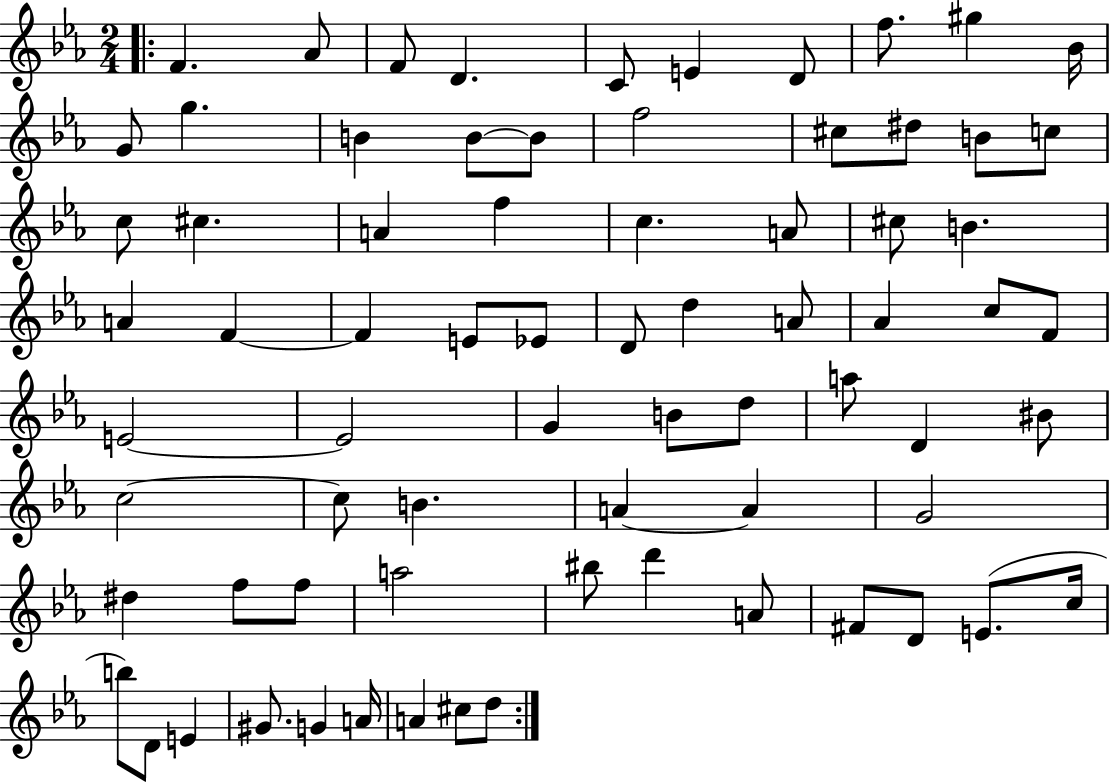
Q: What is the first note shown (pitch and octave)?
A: F4